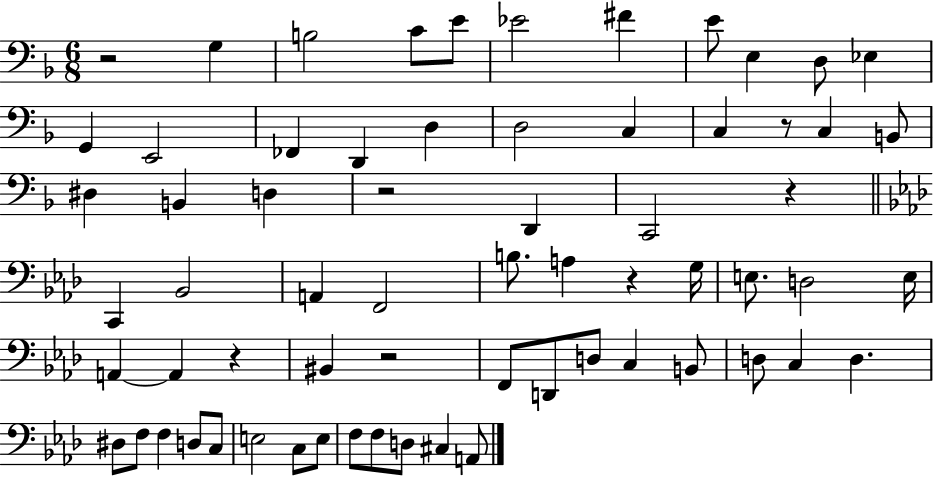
X:1
T:
M:6/8
L:1/8
K:F clef=bass
z4 G,2 | =B,4 C E | _E4 ^F2 | E E,2 D, _E,2 |
G,,2 E,,4 | _F,,2 D,,2 D,2 | D,4 C,2 | C,2 z C,2 =B,, |
^D,2 =B,,2 =D,2 | z4 D,,2 | C,,4 z2 ||
K:Ab clef=bass
C,,2 B,,4 | =A,,2 F,,4 | =B,3/2 =A,2 z2 G,/2 | =E,3/2 =D,4 =E,/2 |
=A,,2- =A,,2 z2 | ^B,,2 z4 | F,, =D,, =D, C,2 =B,, | =D, C,2 =D,3 |
^D, F, F,2 =D, C, | =E,4 C, =E, | F, F, =D, ^C,2 =A,, |]